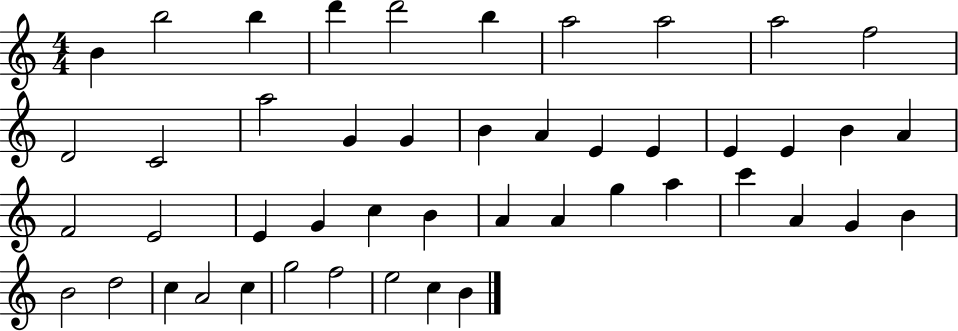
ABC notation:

X:1
T:
M:4/4
L:1/8
K:C
B2 b4 b2 | d'2 d'4 b2 | a4 a4 | a4 f4 |
D4 C4 | a4 G2 G2 | B2 A2 E2 E2 | E2 E2 B2 A2 |
F4 E4 | E2 G2 c2 B2 | A2 A2 g2 a2 | c'2 A2 G2 B2 |
B4 d4 | c2 A4 c2 | g4 f4 | e4 c2 B2 |]